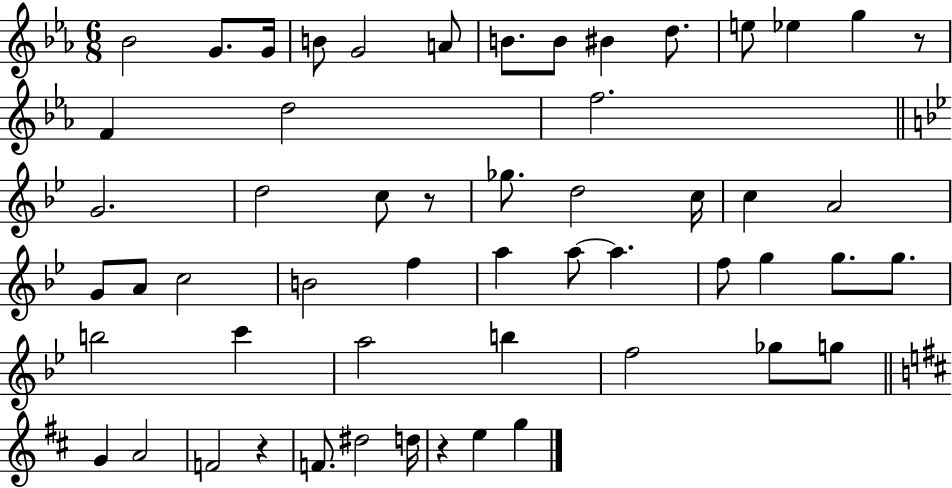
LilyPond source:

{
  \clef treble
  \numericTimeSignature
  \time 6/8
  \key ees \major
  bes'2 g'8. g'16 | b'8 g'2 a'8 | b'8. b'8 bis'4 d''8. | e''8 ees''4 g''4 r8 | \break f'4 d''2 | f''2. | \bar "||" \break \key bes \major g'2. | d''2 c''8 r8 | ges''8. d''2 c''16 | c''4 a'2 | \break g'8 a'8 c''2 | b'2 f''4 | a''4 a''8~ a''4. | f''8 g''4 g''8. g''8. | \break b''2 c'''4 | a''2 b''4 | f''2 ges''8 g''8 | \bar "||" \break \key d \major g'4 a'2 | f'2 r4 | f'8. dis''2 d''16 | r4 e''4 g''4 | \break \bar "|."
}